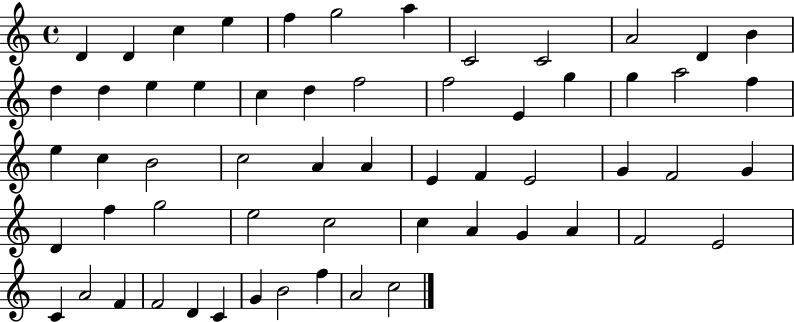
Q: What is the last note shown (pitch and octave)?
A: C5